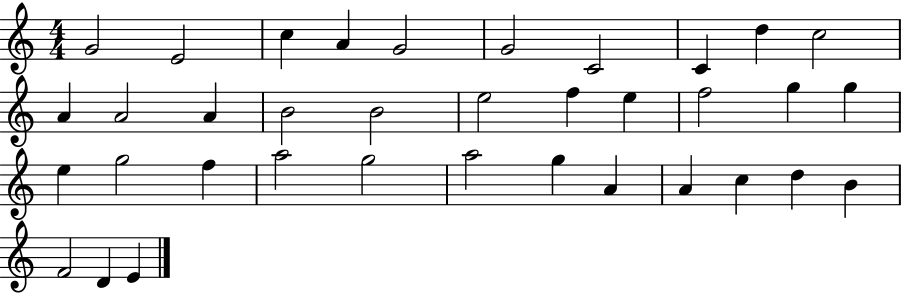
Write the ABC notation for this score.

X:1
T:
M:4/4
L:1/8
K:C
G4 E4 | c2 A2 G4 | G4 C4 | C2 d2 c4 |
A2 A4 A2 | B4 B4 | e4 f2 e2 | f4 g2 g2 |
e2 g4 f2 | a4 g4 | a4 g2 A2 | A2 c2 d2 B2 |
F4 D2 E2 |]